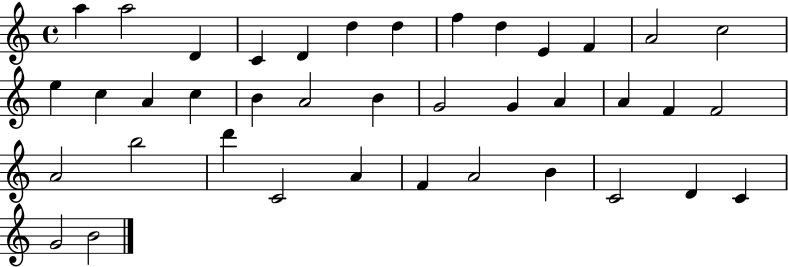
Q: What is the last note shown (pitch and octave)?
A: B4